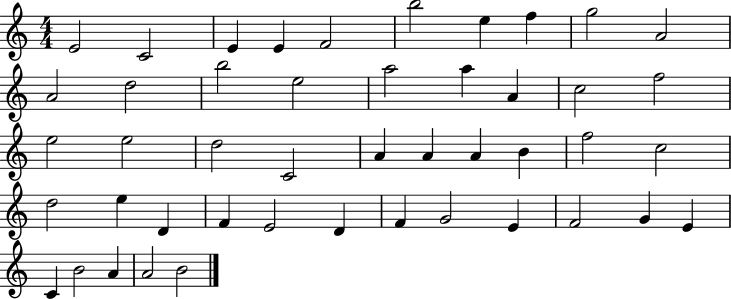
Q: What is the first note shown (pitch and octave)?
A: E4